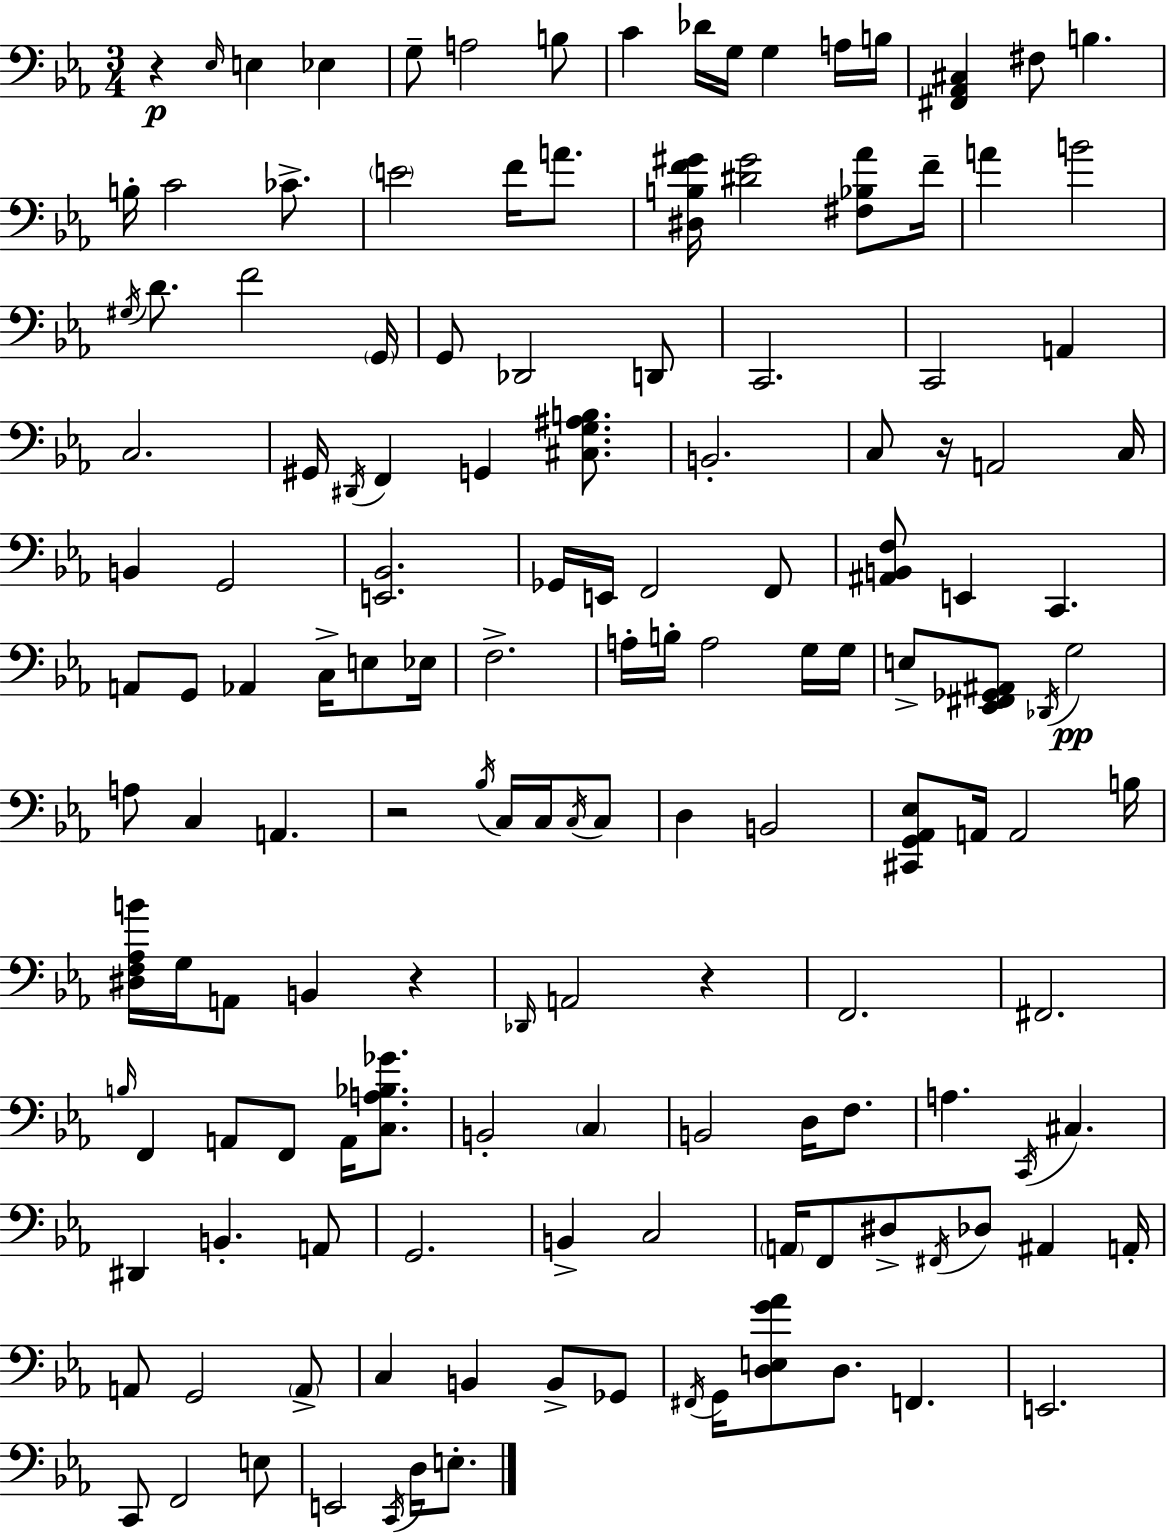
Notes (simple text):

R/q {Eb3/s} E3/q Eb3/q G3/e A3/h B3/e C4/q Db4/s G3/s G3/q A3/s B3/s [F#2,Ab2,C#3]/q F#3/e B3/q. B3/s C4/h Cb4/e. E4/h F4/s A4/e. [D#3,B3,F4,G#4]/s [D#4,G#4]/h [F#3,Bb3,Ab4]/e F4/s A4/q B4/h {G#3/s} D4/e. F4/h G2/s G2/e Db2/h D2/e C2/h. C2/h A2/q C3/h. G#2/s {D#2/s} F2/q G2/q [C#3,G3,A#3,B3]/e. B2/h. C3/e R/s A2/h C3/s B2/q G2/h [E2,Bb2]/h. Gb2/s E2/s F2/h F2/e [A#2,B2,F3]/e E2/q C2/q. A2/e G2/e Ab2/q C3/s E3/e Eb3/s F3/h. A3/s B3/s A3/h G3/s G3/s E3/e [Eb2,F#2,Gb2,A#2]/e {Db2/s} G3/h A3/e C3/q A2/q. R/h {Bb3/s} C3/s C3/s {C3/s} C3/e D3/q B2/h [C#2,G2,Ab2,Eb3]/e A2/s A2/h B3/s [D#3,F3,Ab3,B4]/s G3/s A2/e B2/q R/q {Db2/s} A2/h R/q F2/h. F#2/h. {B3/s} F2/q A2/e F2/e A2/s [C3,A3,Bb3,Gb4]/e. B2/h C3/q B2/h D3/s F3/e. A3/q. {C2/s} C#3/q. D#2/q B2/q. A2/e G2/h. B2/q C3/h A2/s F2/e D#3/e {F#2/s} Db3/e A#2/q A2/s A2/e G2/h A2/e C3/q B2/q B2/e Gb2/e {F#2/s} G2/s [D3,E3,G4,Ab4]/e D3/e. F2/q. E2/h. C2/e F2/h E3/e E2/h {C2/s} D3/s E3/e.